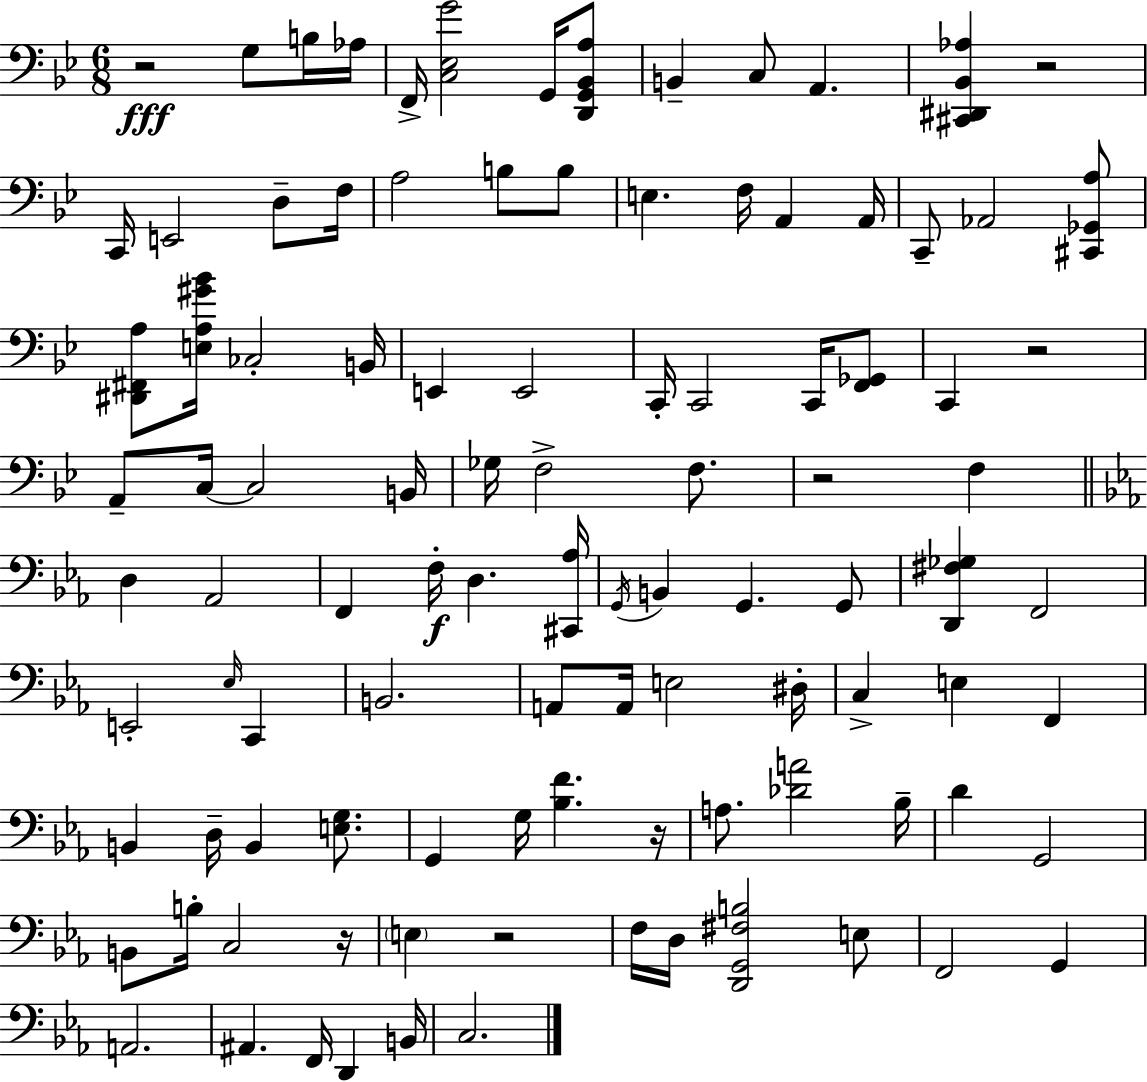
X:1
T:
M:6/8
L:1/8
K:Gm clef=bass
!fff!z4 G, =B,/2 _A,/2 | !accent!F,,/2 [C,E,G]4 G,,/2 [D,,G,,B,,A,] | !tenuto!=B,,2 C, A,,3 | [^C,,^D,,B,,_A,]2 z4 |
C,,/2 =E,,4 !tenuto!D, F,/2 | A,4 =B, =B, | =E,3 F,/2 A,,2 A,,/2 | !tenuto!C,, _A,,4 [^C,,_G,,=A,] |
[^D,,^F,,A,] [=E,A,^GB]/2 ._C,4 =B,,/2 | =E,,2 =E,,4 | .C,,/2 C,,4 C,,/2 [F,,_G,,] | C,,2 z4 |
!tenuto!A,, C,/2- C,4 =B,,/2 | _G,/2 !accent!F,4 F,3/2 | z4 F,2 ||
K:Eb clef=bass
D,2 A,,4 | F,,2 !f!.F,/2 D,3 [^C,,A,]/2 | {/G,,/2} =B,,2 G,,3 G,, | [D,,^F,_G,]2 =F,,4 |
.=E,,4 {_E,/2} C,,2 | =B,,6 | =A,, =A,,/2 =E,4 .^D,/2 | !accent!C,2 =E,2 F,,2 |
=B,,2 !tenuto!D,/2 =B,,2 [=E,G,]3/2 | G,,2 G,/2 [B,F]3 z/2 | =A,3/2 [_D=A]4 !tenuto!B,/2 | D2 G,,4 |
=B,, .=B,/2 C,4 z/2 | =E,2 z4 | F,/2 D,/2 [D,,G,,^F,=B,]4 =E, | F,,4 G,,2 |
=A,,6 | ^A,,3 F,,/2 D,,2 =B,,/2 | C,6 |]